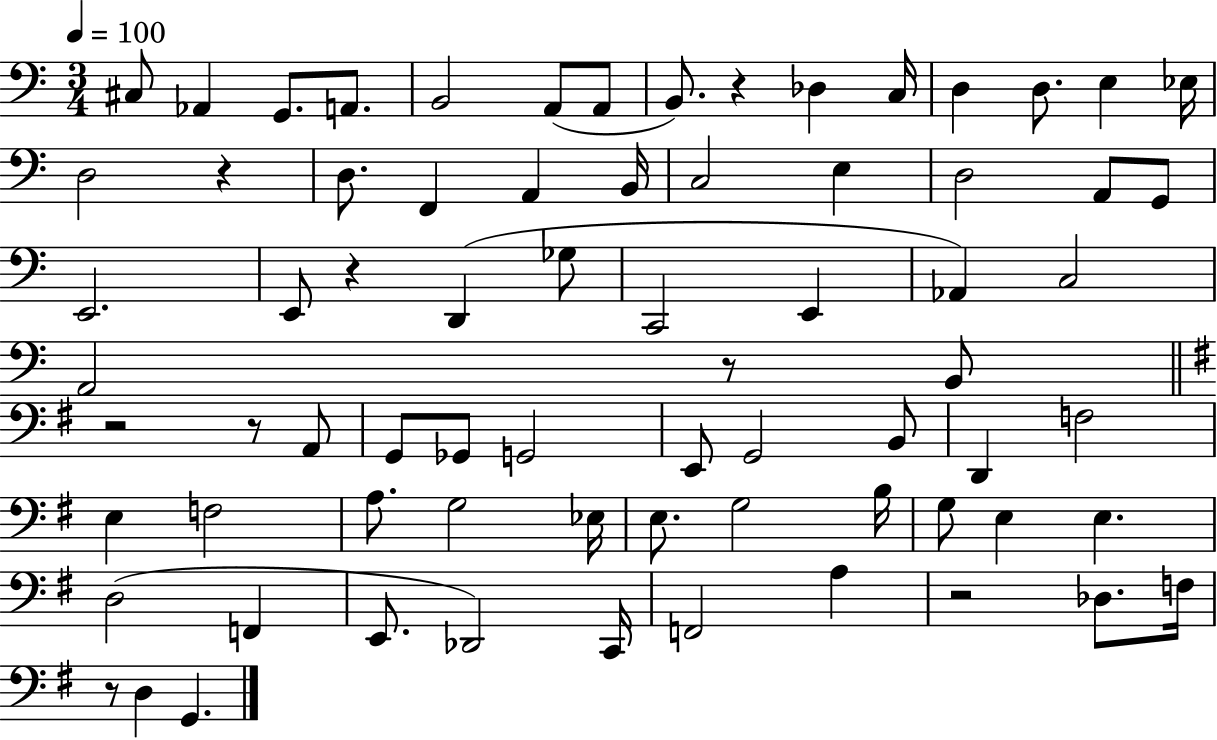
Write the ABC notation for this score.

X:1
T:
M:3/4
L:1/8
Q:1/4=100
K:C clef=bass
^C, _A,,2 G,,3/2 =A,,3/2 | B,,4 (A,, A,, | B,,3/2) z2 _D,2 C,/2 | D,2 D,3/2 E,2 _E,/2 |
D,4 z2 | D,3/2 F,,2 A,,2 B,,/2 | C,4 E,2 | D,4 A,, G,, |
E,,6 | E,, z2 (D,,2 _G, | C,,4 E,,2 | _A,,2) C,4 |
A,,4 z B,, ||
K:Em clef=bass
z4 z A,, | G,, _G,, =G,,4 | E,, G,,4 B,, | D,,2 =F,4 |
E,2 =F,4 | A,3/2 G,4 _E,/2 | E,3/2 G,4 B,/2 | G, E,2 E,3 |
(D,4 =F,,2 | E,,3/2 _D,,4) C,,/2 | =F,,4 A,2 | z4 _D,3/2 =F,/2 |
z D,2 G,,3 |]